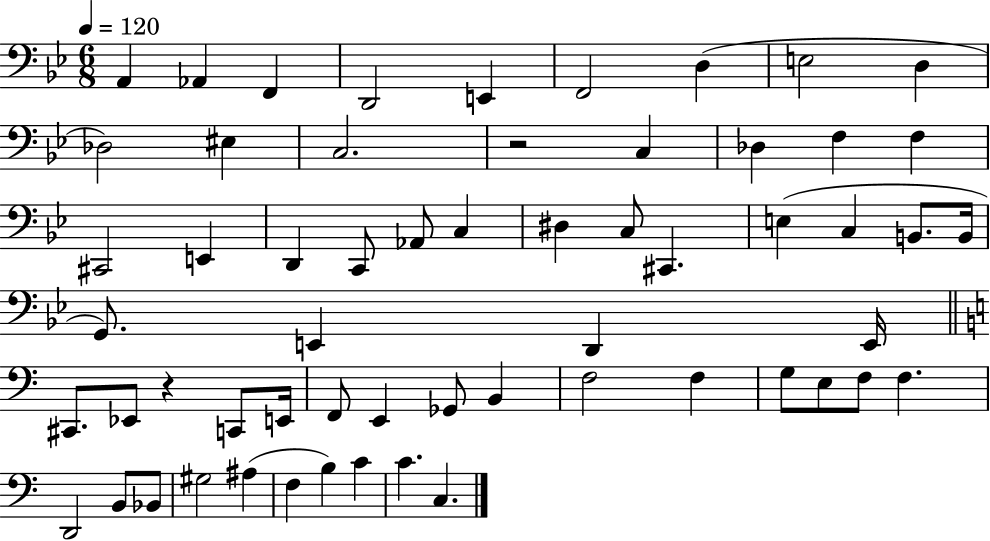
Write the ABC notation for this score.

X:1
T:
M:6/8
L:1/8
Q:1/4=120
K:Bb clef=bass
A,,2 _A,,2 F,,2 | D,,4 =E,,2 | F,,4 (D,2 | =E,4 D,2 |
_D,4) ^E,2 | C,6 | z4 C,2 | _D,2 F,2 F,2 |
^C,,4 =E,,2 | D,,2 C,, _A,, C,2 | ^D,2 C, ^C,,3 | (=E,2 C,2 =B,,3/2 =B,,/2 |
G,,3/2) =E,,2 D,,2 =E,,/2 ||
K:C clef=bass
^C,,3/2 _E,, z2 =C,, =E,,/2 | F,, E,,2 _G,, B,,2 | F,4 F,2 | G, E, F, F,3 |
D,,4 B,, _B,, | ^G,4 (^A,2 | F,2 B,2) C2 | C3 C,3 |]